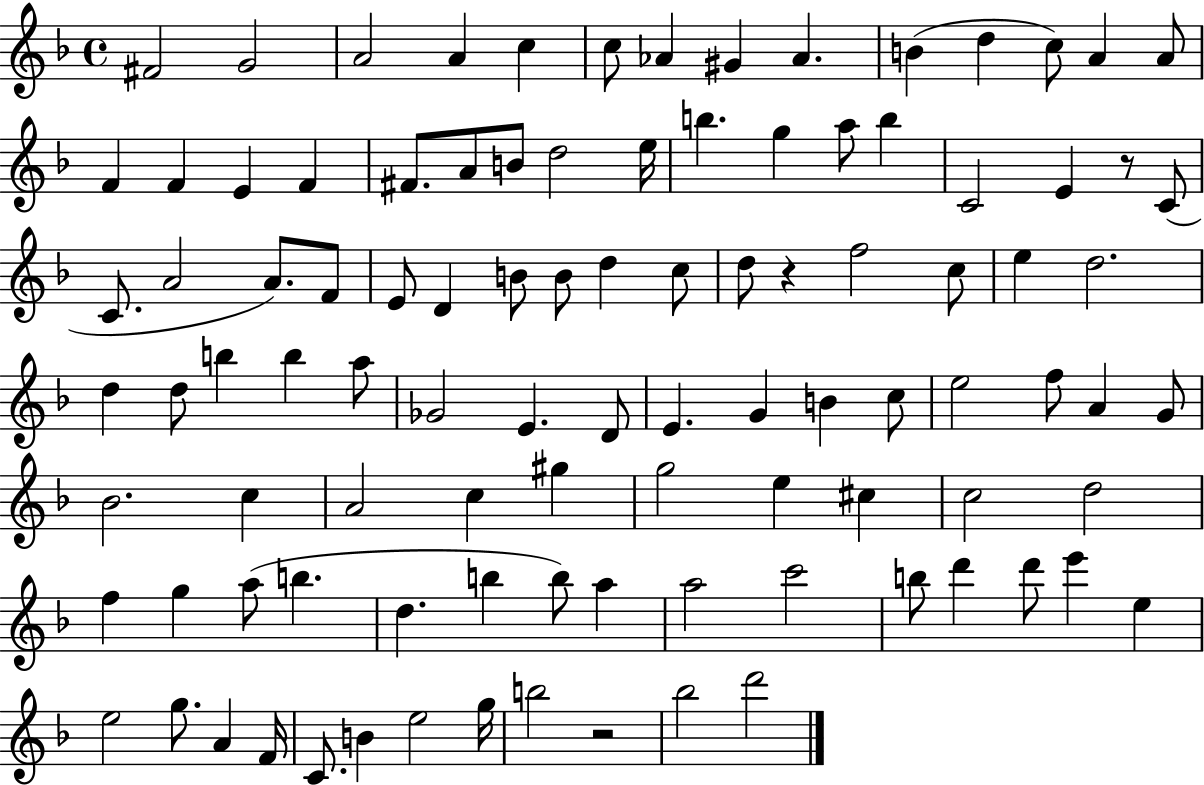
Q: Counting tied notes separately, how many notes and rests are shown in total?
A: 100